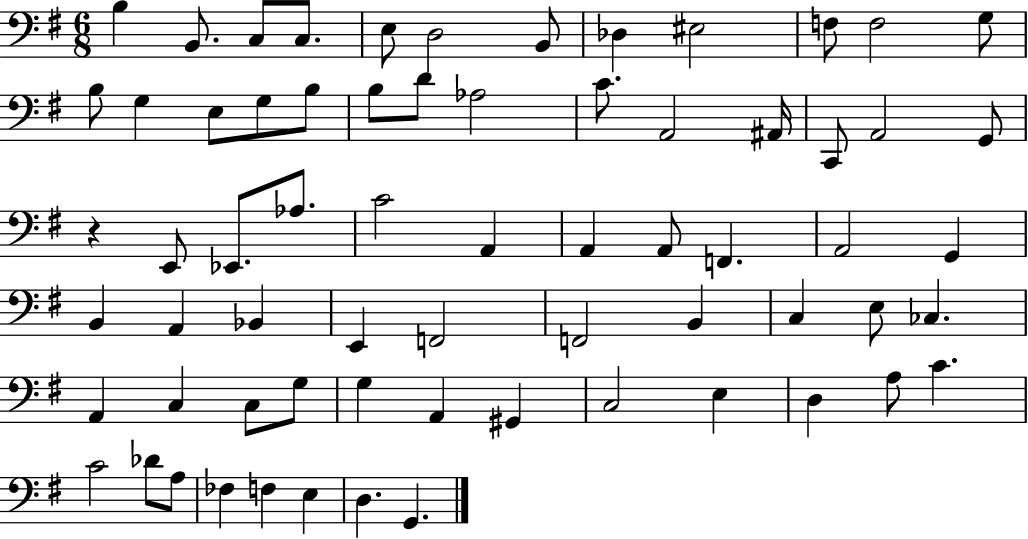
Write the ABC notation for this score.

X:1
T:
M:6/8
L:1/8
K:G clef=bass
B,2 B,,3/2 C, C,3/2 | E, D,4 B,, | _D,2 ^E,4 | =F, =F,4 G, |
B, G,2 E, G, B, | B, D _A,4 | C3/2 A,,4 ^A,,/2 | C,, A,,4 G,, |
z2 E,, _E,,3/2 _A,3/2 | C4 A,,2 | A,,2 A,, =F,,3 | A,,4 G,,2 |
B,,2 A,,2 _B,,2 | E,,2 =F,,4 | =F,,4 B,,2 | C,2 E, _C,3 |
A,,2 C,2 C, G, | G,2 A,,2 ^G,,2 | C,4 E,2 | D,2 A, C3 |
C4 _D A, | _F,2 =F,2 E,2 | D,3 G,,3 |]